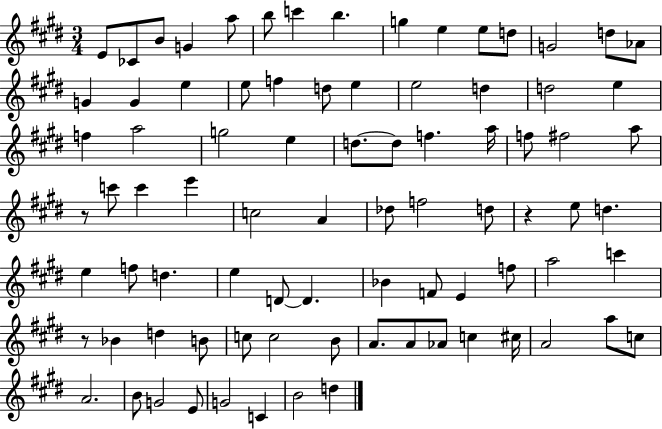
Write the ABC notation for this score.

X:1
T:
M:3/4
L:1/8
K:E
E _C B =G2 a | b =c'2 b3 | =g2 e2 e =d | =G4 =d _A |
=G2 =G2 e2 | e =f2 =d e2 | e4 =d2 | =d4 e2 |
=f2 a4 | =g4 e2 | =d3/2- =d =f3 a/2 | =f ^f4 a |
z =c' =c'2 e'2 | =c4 A2 | _d =f4 =d | z2 e =d3 |
e2 =f =d3 | e2 =D- =D3 | _B2 =F E2 =f | a4 =c'2 |
z _B2 =d2 =B | =c =c4 B | A3/2 A _A =c2 ^c/2 | A4 a =c |
A6 | B =G4 E | =G4 =C2 | B4 =d2 |]